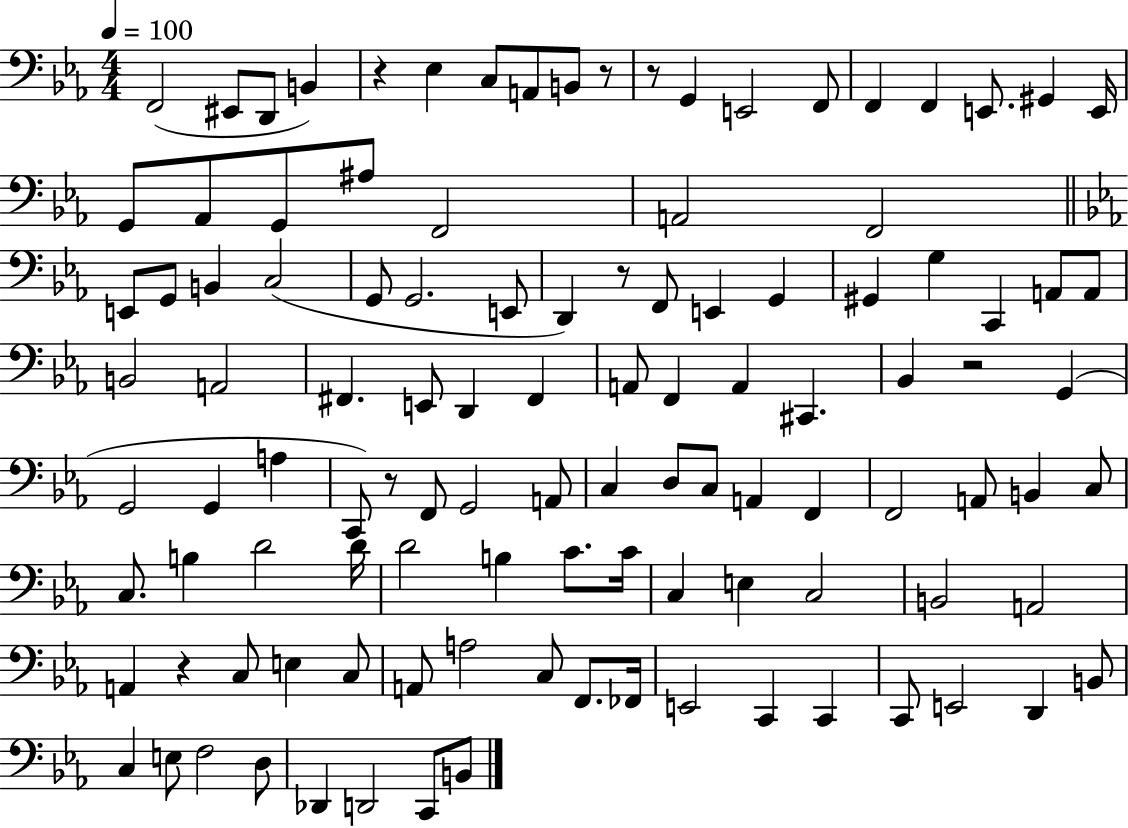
X:1
T:
M:4/4
L:1/8
Q:1/4=100
K:Eb clef=bass
(F,,4 ^E,, D,, =B,,2) | z2 E,2 C, =A,, =B,, z | z G,,2 =E,,4 F,, | F,,2 F,,2 =E,,3/2 ^G,,2 =E,,/2 |
G,, A,, G,, ^A, F,,4 | =A,,4 F,,4 ||
K:Eb clef=bass
=E,, G,, =B,,2 (C,4 | G,, G,,6 =E,, | D,,2) z F,, =E,,2 G,,2 | ^G,,2 =G,2 C,,2 =A,, =A,, |
=B,,4 =A,,4 | ^F,,3 =E,, D,,2 ^F,,2 | =A,, F,,2 =A,,2 ^C,,3 | B,,2 z4 (G,,2 |
G,,4 G,,2 =A,2 | C,,) z F,, G,,4 =A,, | C,2 D, C, =A,,2 F,,2 | F,,4 =A,, =B,,2 C, |
C,3/2 =B,2 D4 D/2 | D4 =B,2 C3/2 C/2 | C,2 =E,2 C,4 | =B,,4 =A,,4 |
=A,,2 z2 C, =E,2 C, | =A,, =A,4 C, F,,3/2 _F,,/2 | =E,,4 C,,2 C,,2 | C,, =E,,4 D,,2 =B,, |
C,2 =E, F,4 D, | _D,,2 =D,,4 C,, =B,, |]